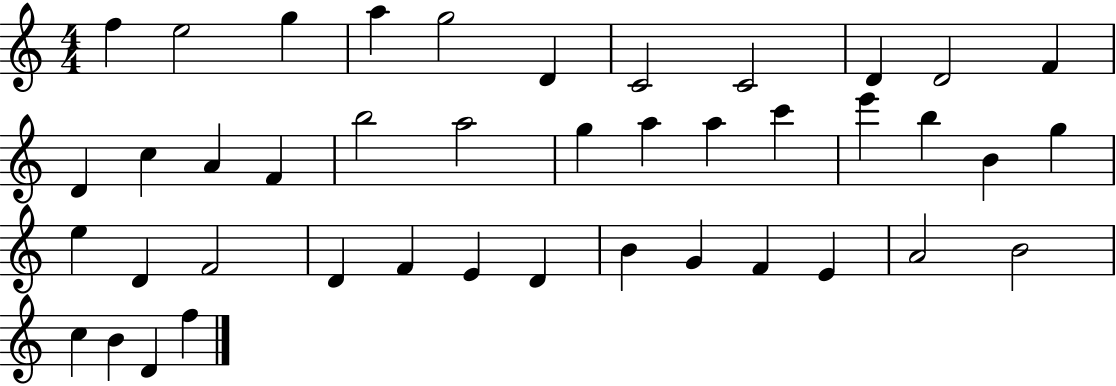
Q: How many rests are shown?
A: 0